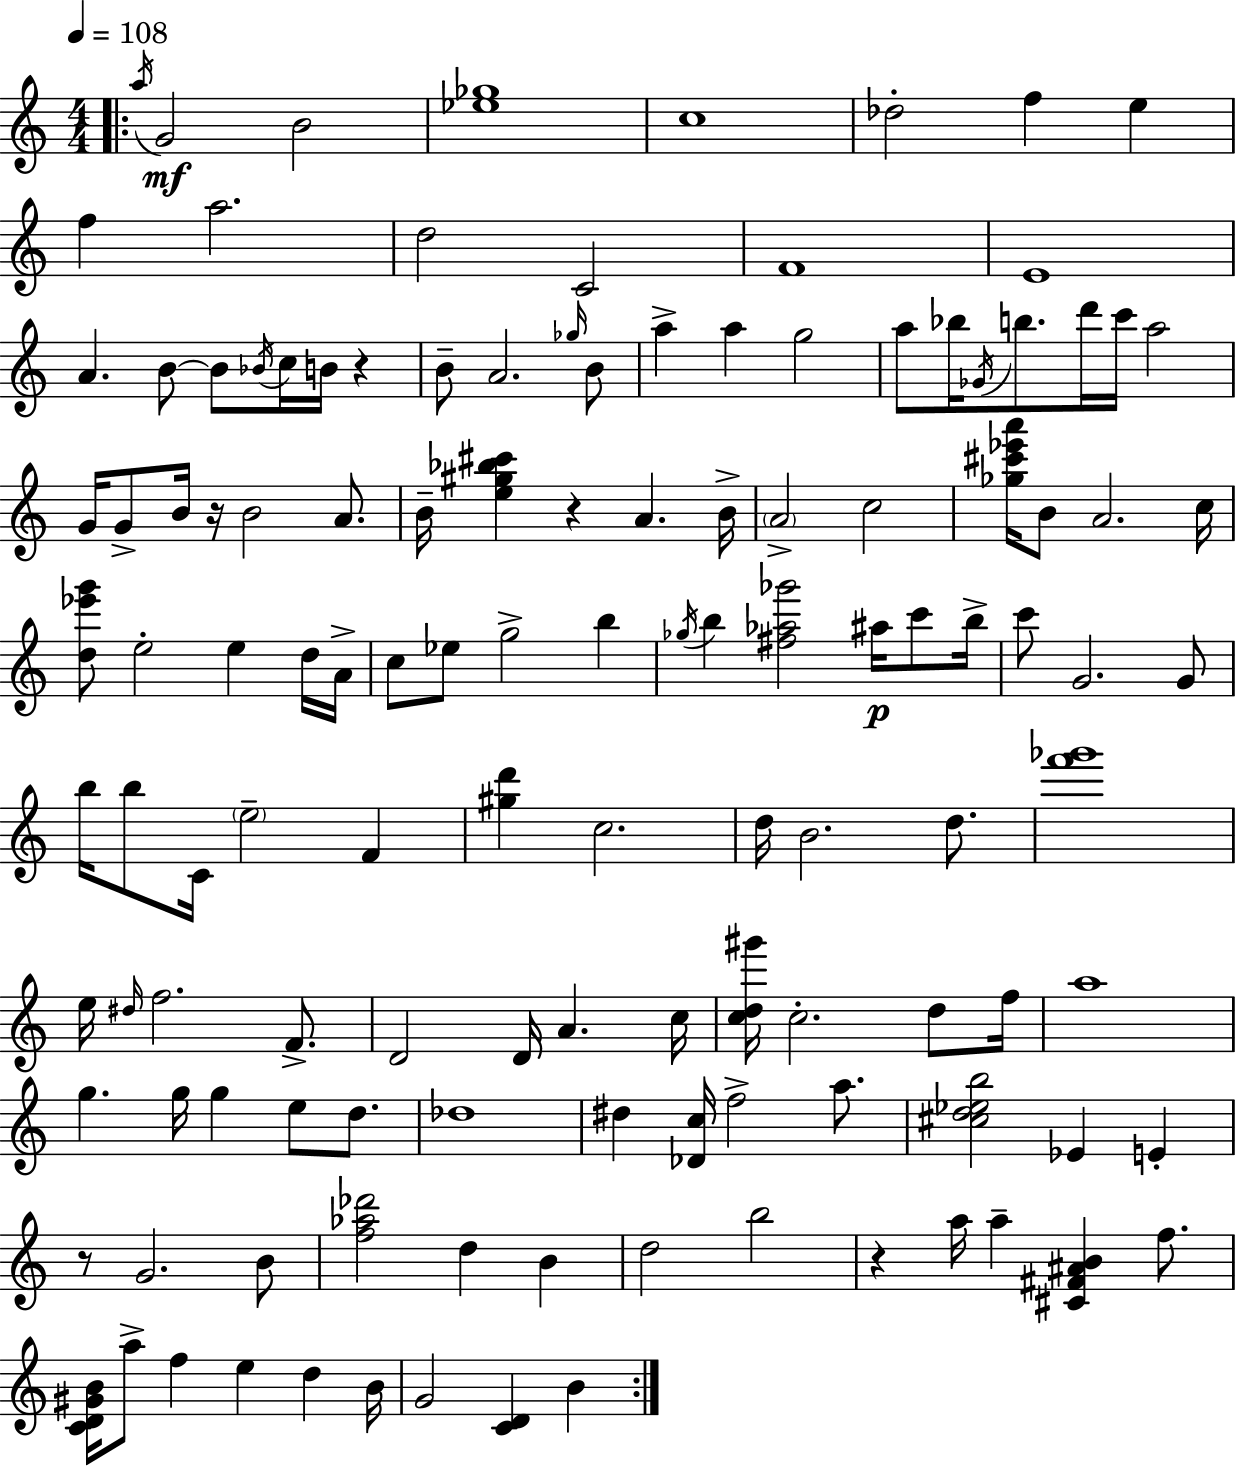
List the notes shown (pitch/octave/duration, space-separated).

{A5/s} G4/h B4/h [Eb5,Gb5]/w C5/w Db5/h F5/q E5/q F5/q A5/h. D5/h C4/h F4/w E4/w A4/q. B4/e B4/e {Bb4/s} C5/s B4/s R/q B4/e A4/h. {Gb5/s} B4/e A5/q A5/q G5/h A5/e Bb5/s {Gb4/s} B5/e. D6/s C6/s A5/h G4/s G4/e B4/s R/s B4/h A4/e. B4/s [E5,G#5,Bb5,C#6]/q R/q A4/q. B4/s A4/h C5/h [Gb5,C#6,Eb6,A6]/s B4/e A4/h. C5/s [D5,Eb6,G6]/e E5/h E5/q D5/s A4/s C5/e Eb5/e G5/h B5/q {Gb5/s} B5/q [F#5,Ab5,Gb6]/h A#5/s C6/e B5/s C6/e G4/h. G4/e B5/s B5/e C4/s E5/h F4/q [G#5,D6]/q C5/h. D5/s B4/h. D5/e. [F6,Gb6]/w E5/s {D#5/s} F5/h. F4/e. D4/h D4/s A4/q. C5/s [C5,D5,G#6]/s C5/h. D5/e F5/s A5/w G5/q. G5/s G5/q E5/e D5/e. Db5/w D#5/q [Db4,C5]/s F5/h A5/e. [C#5,D5,Eb5,B5]/h Eb4/q E4/q R/e G4/h. B4/e [F5,Ab5,Db6]/h D5/q B4/q D5/h B5/h R/q A5/s A5/q [C#4,F#4,A#4,B4]/q F5/e. [C4,D4,G#4,B4]/s A5/e F5/q E5/q D5/q B4/s G4/h [C4,D4]/q B4/q